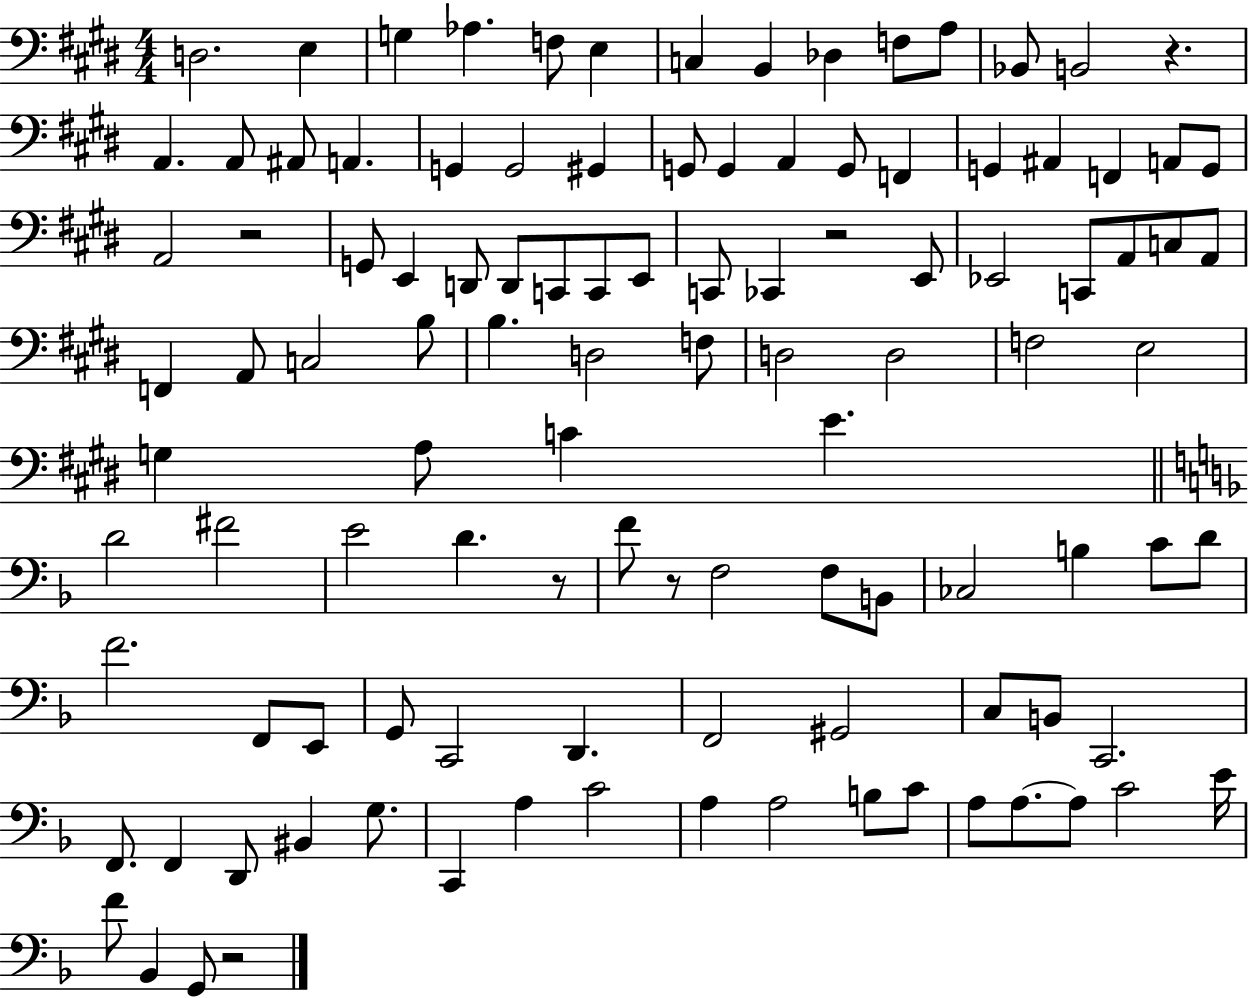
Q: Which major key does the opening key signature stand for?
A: E major